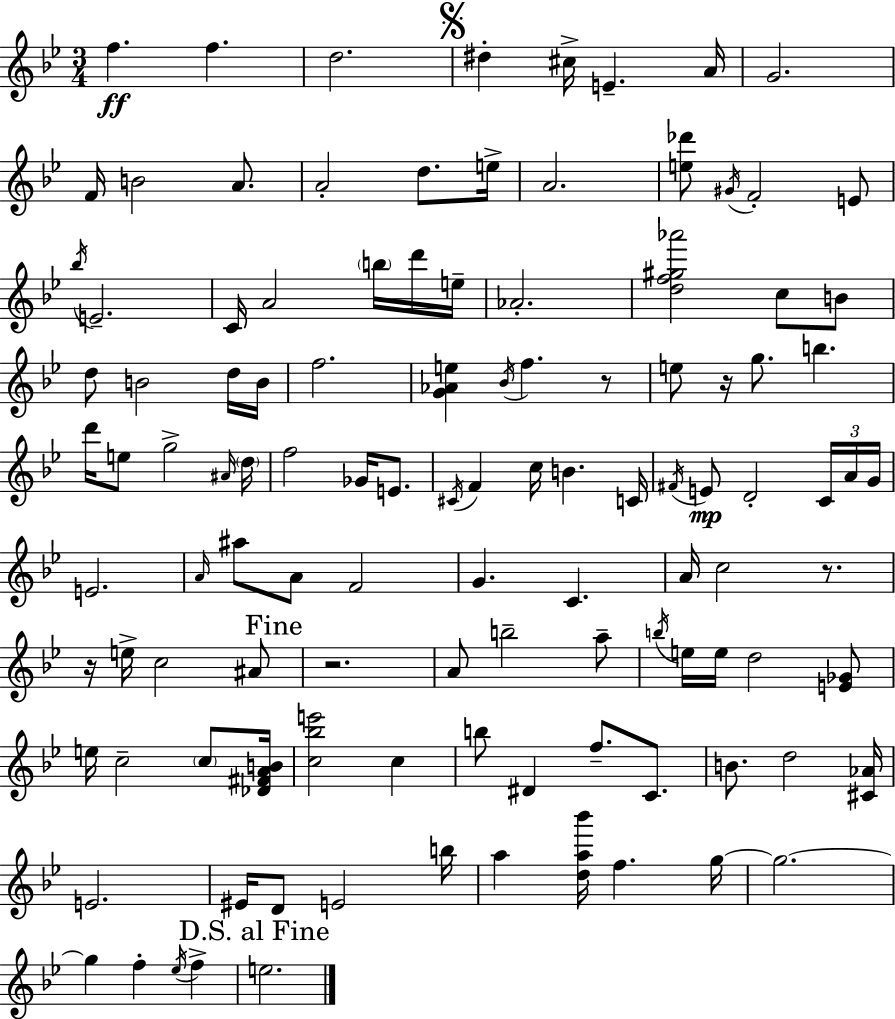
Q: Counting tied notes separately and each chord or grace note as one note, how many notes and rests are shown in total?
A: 113